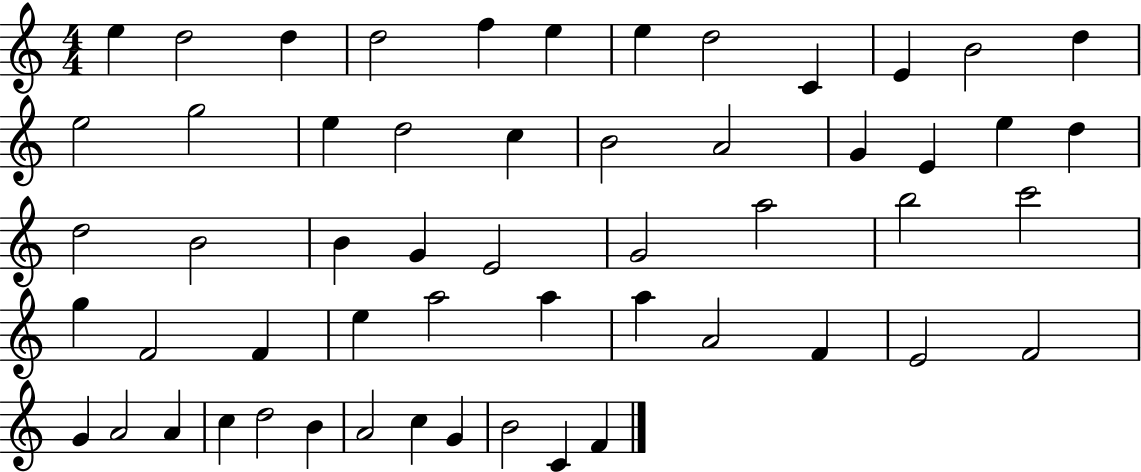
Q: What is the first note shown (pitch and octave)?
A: E5